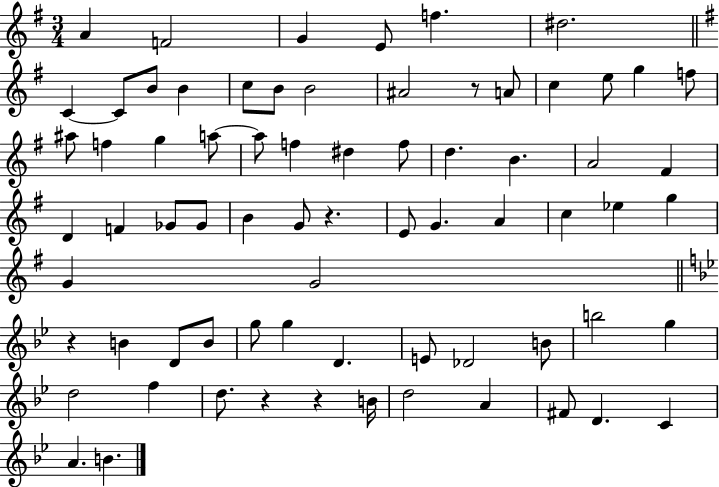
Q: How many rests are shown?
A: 5